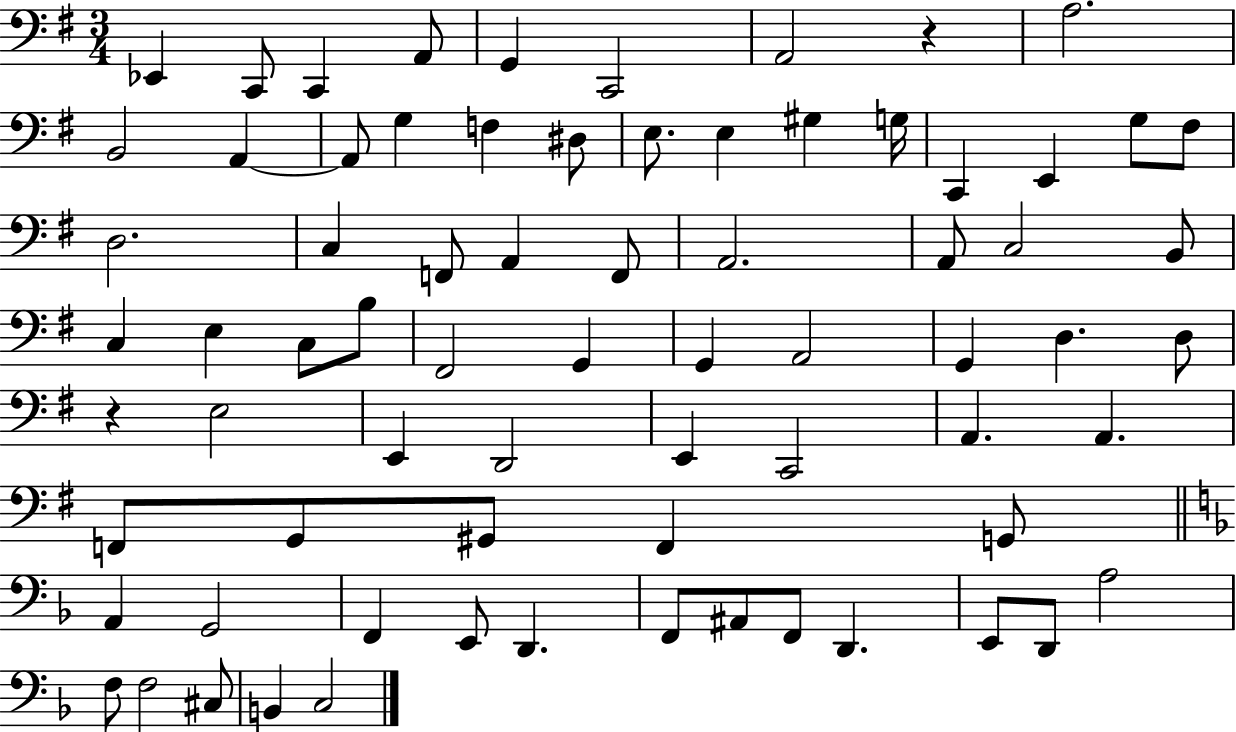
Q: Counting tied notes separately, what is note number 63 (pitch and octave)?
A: D2